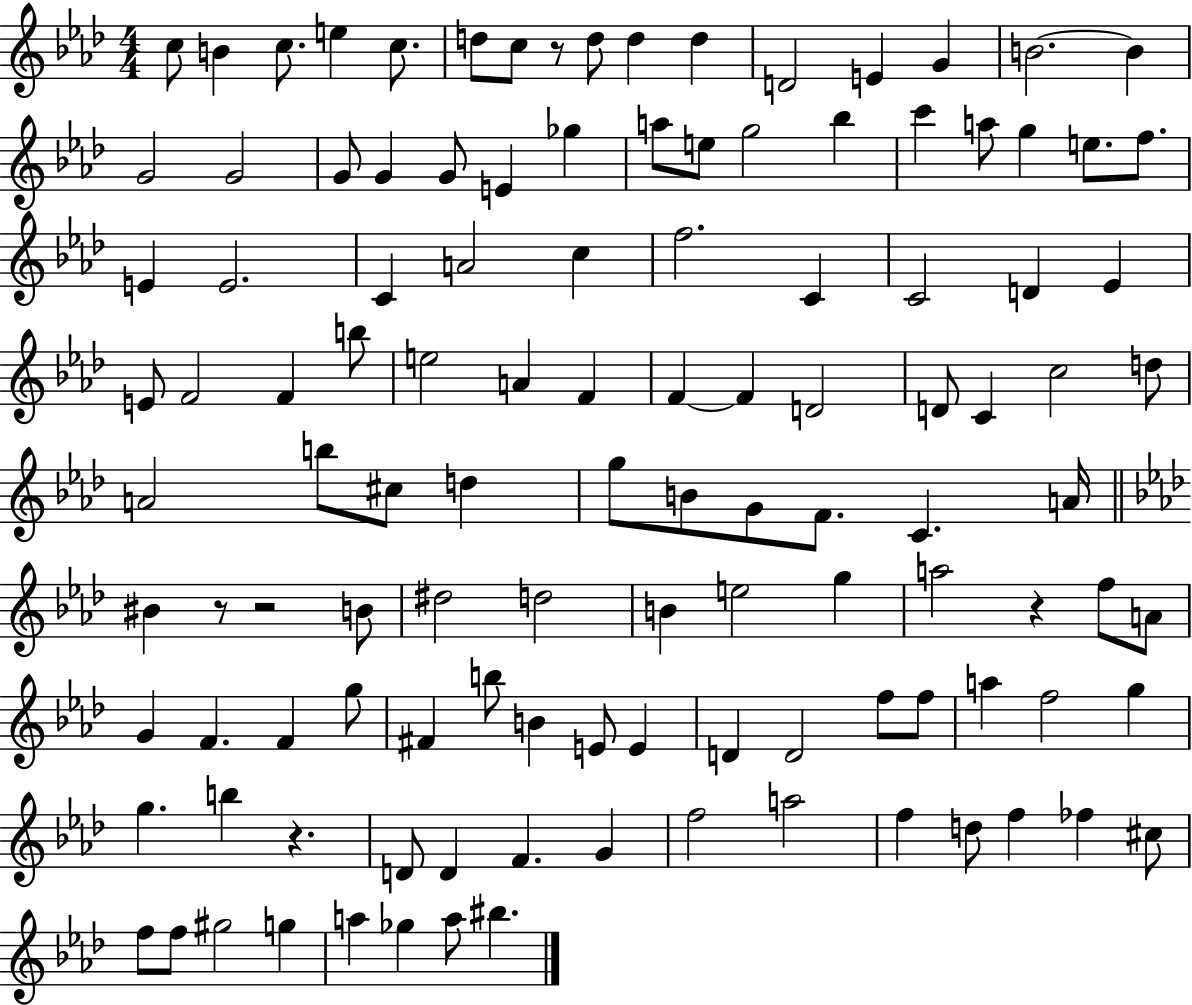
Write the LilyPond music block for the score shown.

{
  \clef treble
  \numericTimeSignature
  \time 4/4
  \key aes \major
  c''8 b'4 c''8. e''4 c''8. | d''8 c''8 r8 d''8 d''4 d''4 | d'2 e'4 g'4 | b'2.~ b'4 | \break g'2 g'2 | g'8 g'4 g'8 e'4 ges''4 | a''8 e''8 g''2 bes''4 | c'''4 a''8 g''4 e''8. f''8. | \break e'4 e'2. | c'4 a'2 c''4 | f''2. c'4 | c'2 d'4 ees'4 | \break e'8 f'2 f'4 b''8 | e''2 a'4 f'4 | f'4~ f'4 d'2 | d'8 c'4 c''2 d''8 | \break a'2 b''8 cis''8 d''4 | g''8 b'8 g'8 f'8. c'4. a'16 | \bar "||" \break \key aes \major bis'4 r8 r2 b'8 | dis''2 d''2 | b'4 e''2 g''4 | a''2 r4 f''8 a'8 | \break g'4 f'4. f'4 g''8 | fis'4 b''8 b'4 e'8 e'4 | d'4 d'2 f''8 f''8 | a''4 f''2 g''4 | \break g''4. b''4 r4. | d'8 d'4 f'4. g'4 | f''2 a''2 | f''4 d''8 f''4 fes''4 cis''8 | \break f''8 f''8 gis''2 g''4 | a''4 ges''4 a''8 bis''4. | \bar "|."
}